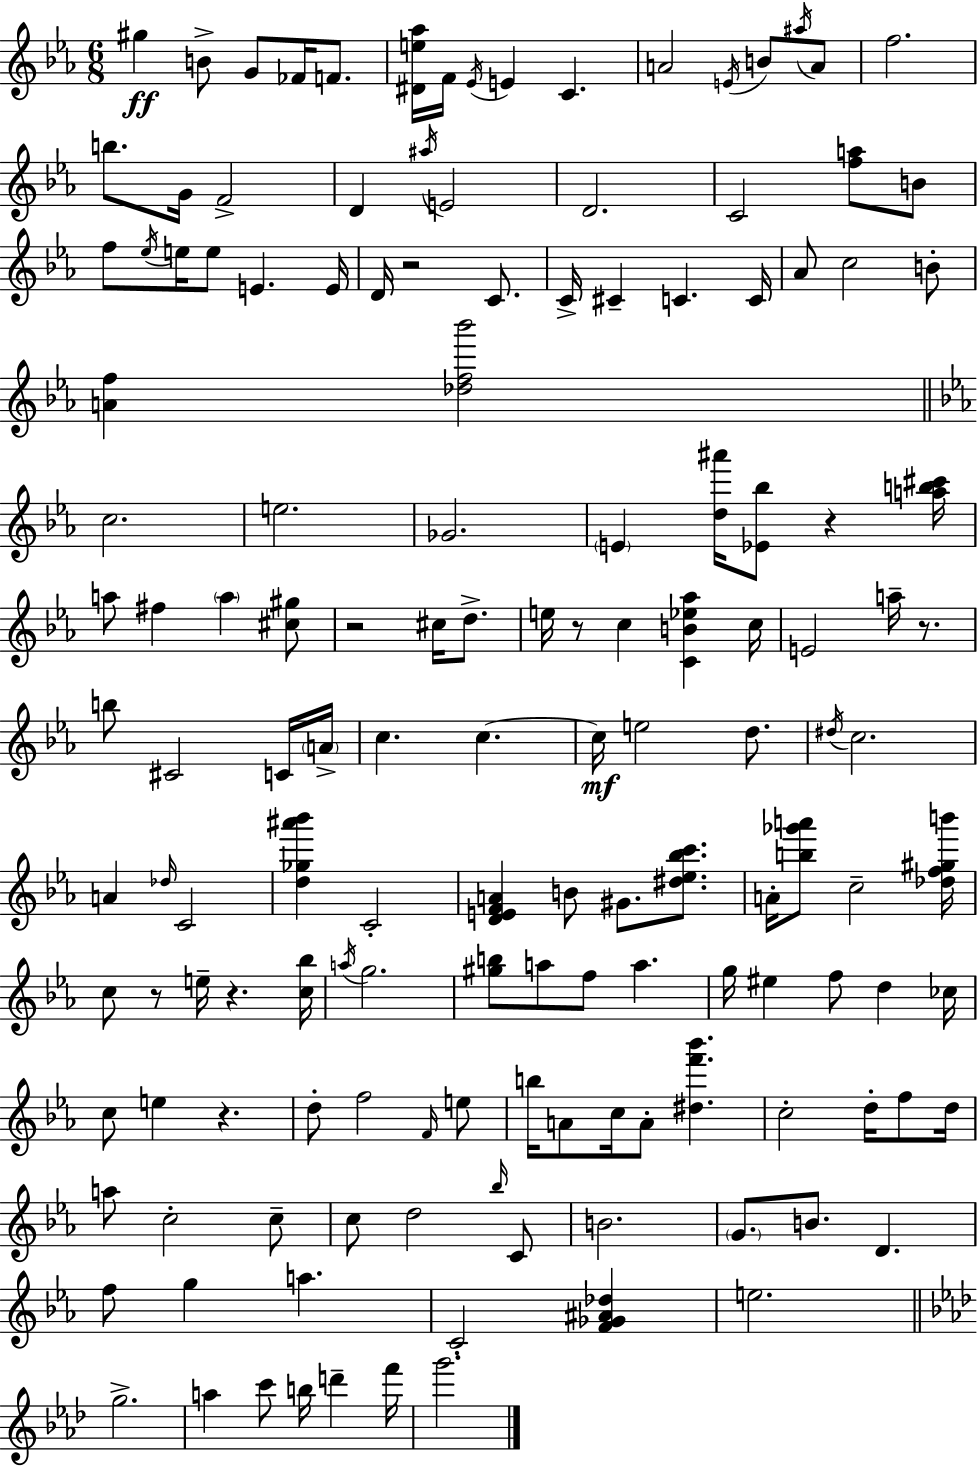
{
  \clef treble
  \numericTimeSignature
  \time 6/8
  \key c \minor
  gis''4\ff b'8-> g'8 fes'16 f'8. | <dis' e'' aes''>16 f'16 \acciaccatura { ees'16 } e'4 c'4. | a'2 \acciaccatura { e'16 } b'8 \acciaccatura { ais''16 } a'8 | f''2. | \break b''8. g'16 f'2-> | d'4 \acciaccatura { ais''16 } e'2 | d'2. | c'2 <f'' a''>8 b'8 | \break f''8 \acciaccatura { ees''16 } e''16 e''8 e'4. e'16 | d'16 r2 c'8. | c'16-> cis'4-- c'4. c'16 | aes'8 c''2 b'8-. | \break <a' f''>4 <des'' f'' bes'''>2 | \bar "||" \break \key c \minor c''2. | e''2. | ges'2. | \parenthesize e'4 <d'' ais'''>16 <ees' bes''>8 r4 <a'' b'' cis'''>16 | \break a''8 fis''4 \parenthesize a''4 <cis'' gis''>8 | r2 cis''16 d''8.-> | e''16 r8 c''4 <c' b' ees'' aes''>4 c''16 | e'2 a''16-- r8. | \break b''8 cis'2 c'16 \parenthesize a'16-> | c''4. c''4.~ | c''16\mf e''2 d''8. | \acciaccatura { dis''16 } c''2. | \break a'4 \grace { des''16 } c'2 | <d'' ges'' ais''' bes'''>4 c'2-. | <d' e' f' a'>4 b'8 gis'8. <dis'' ees'' bes'' c'''>8. | a'16-. <b'' ges''' a'''>8 c''2-- <des'' f'' gis'' b'''>16 | \break c''8 r8 e''16-- r4. <c'' bes''>16 | \acciaccatura { a''16 } g''2. | <gis'' b''>8 a''8 f''8 a''4. | g''16 eis''4 f''8 d''4 ces''16 | \break c''8 e''4 r4. | d''8-. f''2 \grace { f'16 } e''8 | b''16 a'8 c''16 a'8-. <dis'' f''' bes'''>4. | c''2-. d''16-. f''8 d''16 | \break a''8 c''2-. c''8-- | c''8 d''2 \grace { bes''16 } c'8 | b'2. | \parenthesize g'8. b'8. d'4. | \break f''8 g''4 a''4. | c'2-. <f' ges' ais' des''>4 | e''2. | \bar "||" \break \key aes \major g''2.-> | a''4 c'''8 b''16 d'''4-- f'''16 | g'''2. | \bar "|."
}